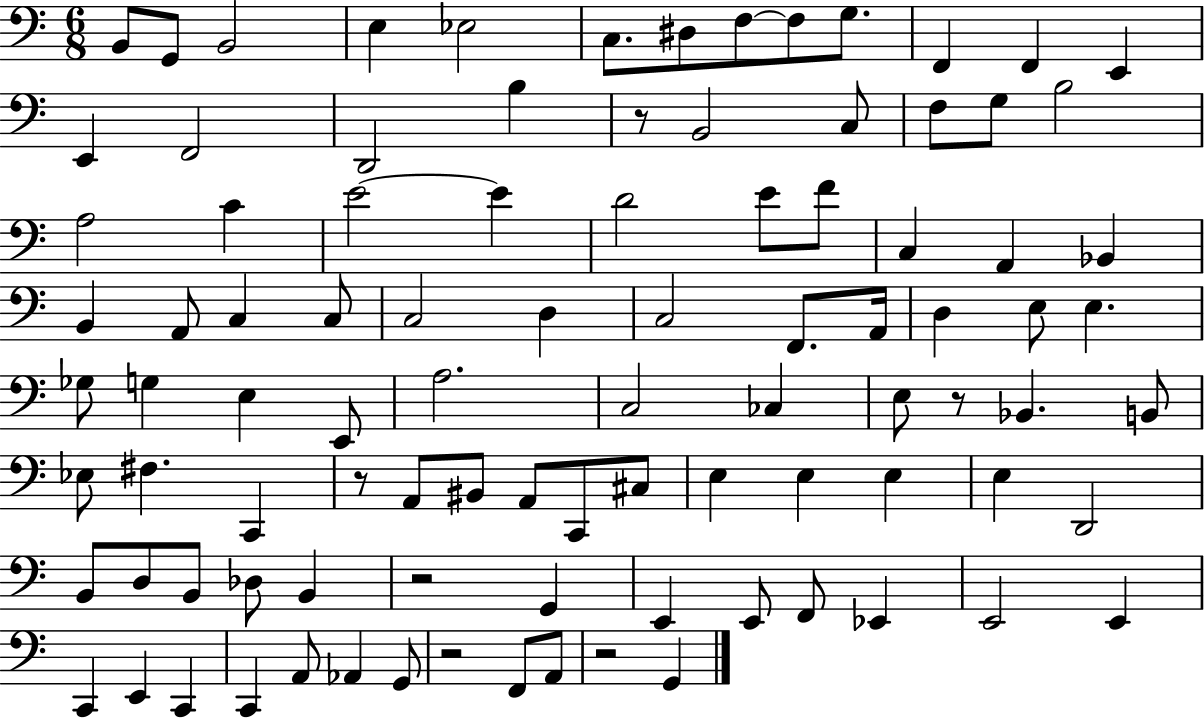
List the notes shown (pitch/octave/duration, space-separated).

B2/e G2/e B2/h E3/q Eb3/h C3/e. D#3/e F3/e F3/e G3/e. F2/q F2/q E2/q E2/q F2/h D2/h B3/q R/e B2/h C3/e F3/e G3/e B3/h A3/h C4/q E4/h E4/q D4/h E4/e F4/e C3/q A2/q Bb2/q B2/q A2/e C3/q C3/e C3/h D3/q C3/h F2/e. A2/s D3/q E3/e E3/q. Gb3/e G3/q E3/q E2/e A3/h. C3/h Cb3/q E3/e R/e Bb2/q. B2/e Eb3/e F#3/q. C2/q R/e A2/e B#2/e A2/e C2/e C#3/e E3/q E3/q E3/q E3/q D2/h B2/e D3/e B2/e Db3/e B2/q R/h G2/q E2/q E2/e F2/e Eb2/q E2/h E2/q C2/q E2/q C2/q C2/q A2/e Ab2/q G2/e R/h F2/e A2/e R/h G2/q